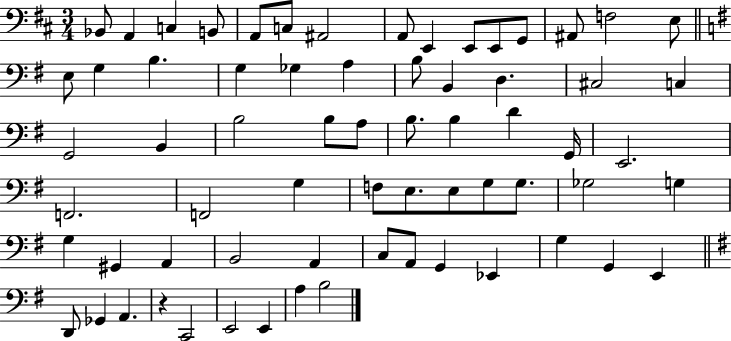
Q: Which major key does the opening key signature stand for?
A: D major